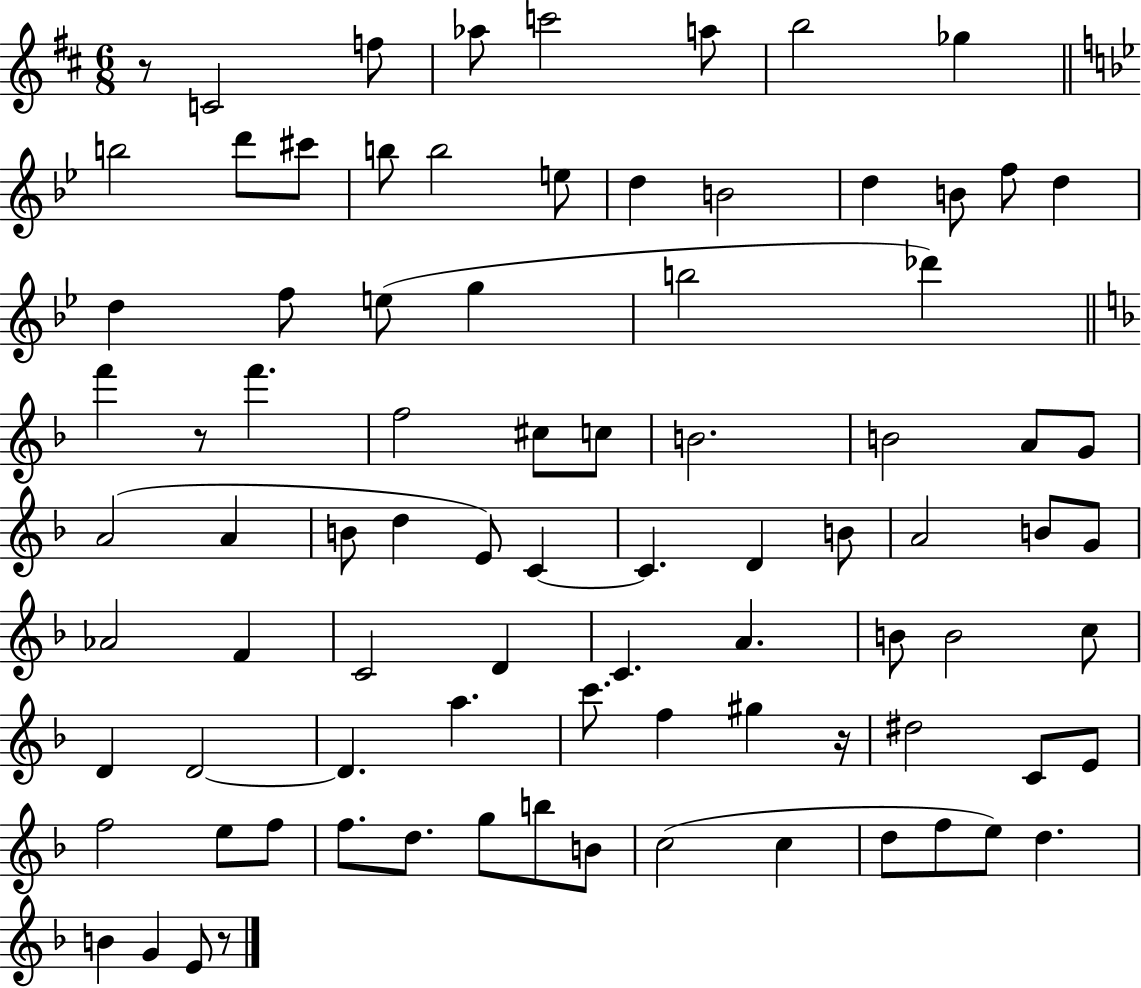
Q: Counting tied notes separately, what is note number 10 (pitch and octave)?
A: C#6